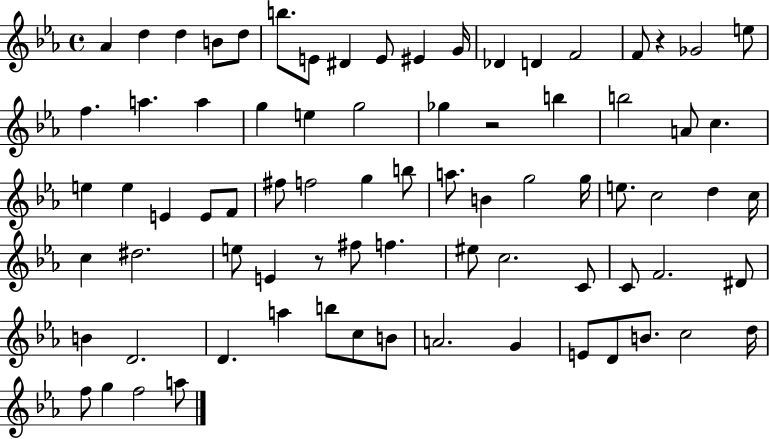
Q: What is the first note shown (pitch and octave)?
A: Ab4